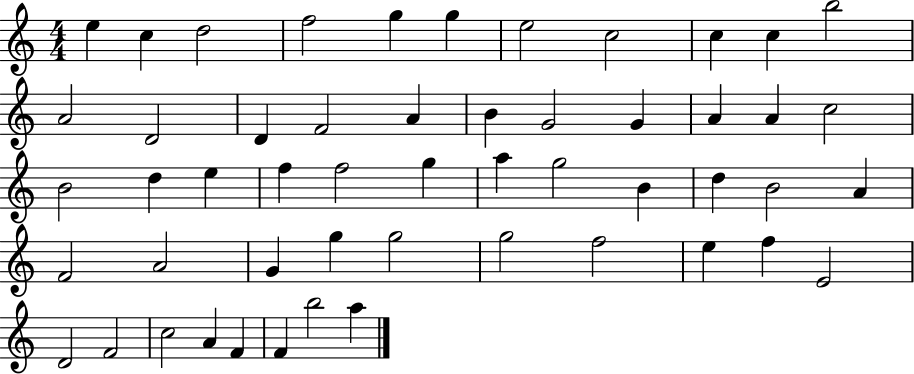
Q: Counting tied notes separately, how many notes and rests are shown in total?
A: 52